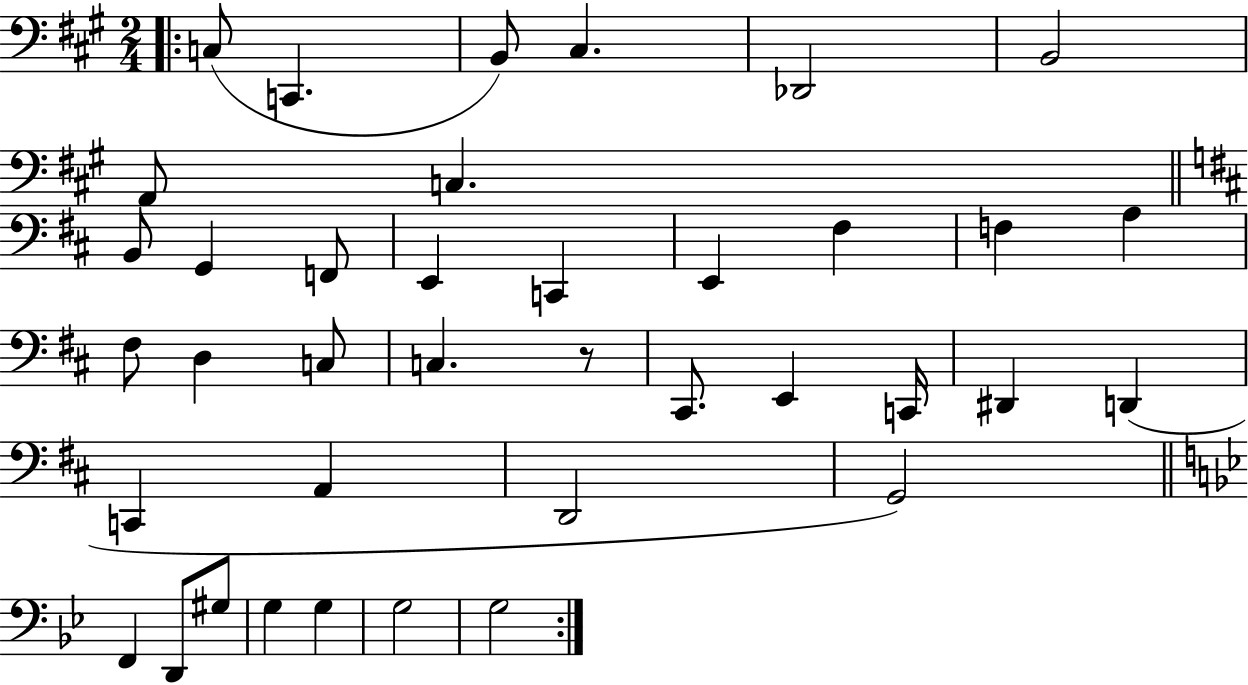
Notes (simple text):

C3/e C2/q. B2/e C#3/q. Db2/h B2/h A2/e C3/q. B2/e G2/q F2/e E2/q C2/q E2/q F#3/q F3/q A3/q F#3/e D3/q C3/e C3/q. R/e C#2/e. E2/q C2/s D#2/q D2/q C2/q A2/q D2/h G2/h F2/q D2/e G#3/e G3/q G3/q G3/h G3/h